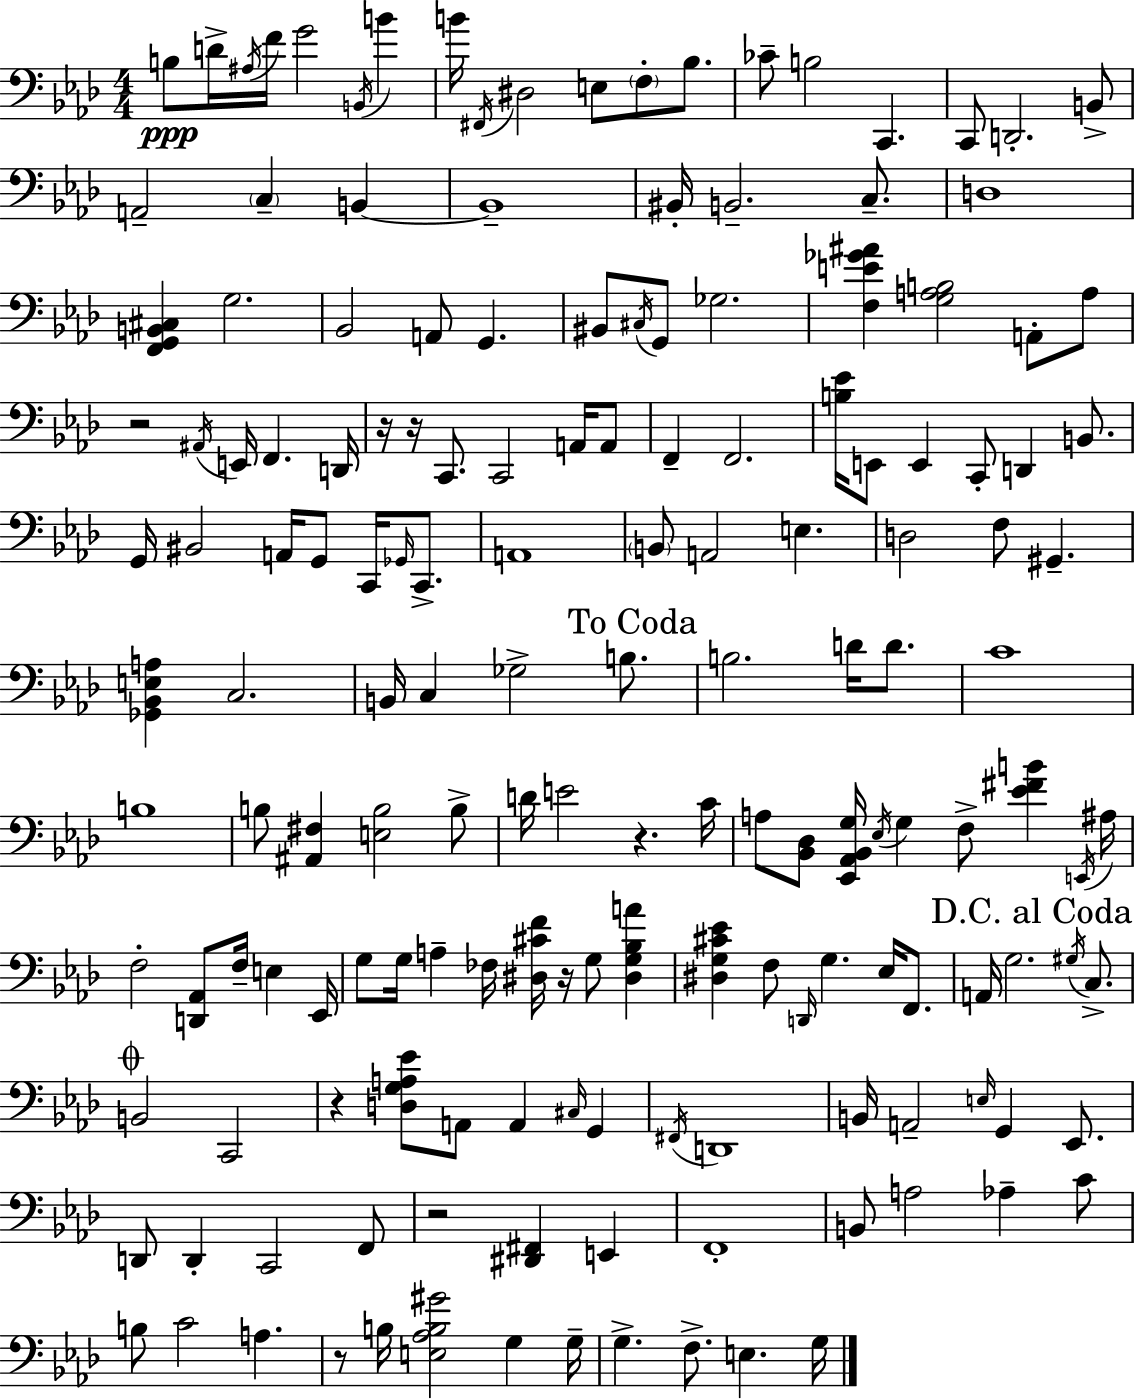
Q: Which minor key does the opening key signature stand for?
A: F minor